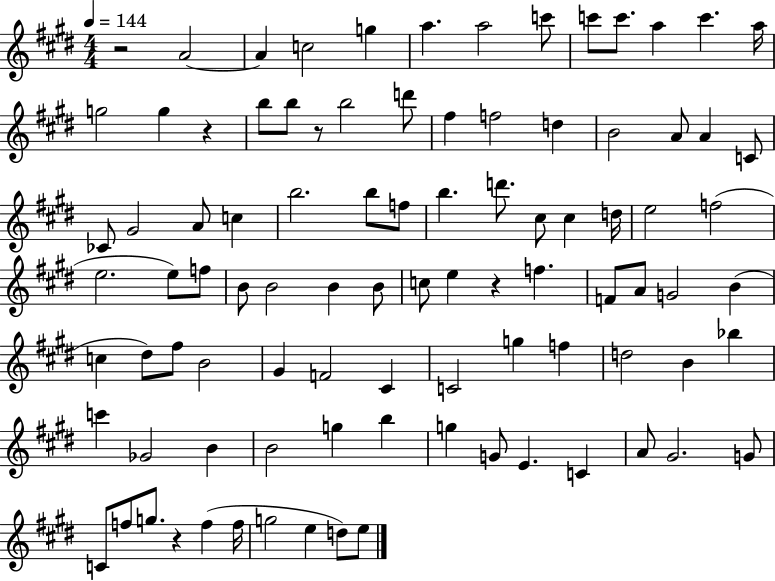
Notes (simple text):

R/h A4/h A4/q C5/h G5/q A5/q. A5/h C6/e C6/e C6/e. A5/q C6/q. A5/s G5/h G5/q R/q B5/e B5/e R/e B5/h D6/e F#5/q F5/h D5/q B4/h A4/e A4/q C4/e Cb4/e G#4/h A4/e C5/q B5/h. B5/e F5/e B5/q. D6/e. C#5/e C#5/q D5/s E5/h F5/h E5/h. E5/e F5/e B4/e B4/h B4/q B4/e C5/e E5/q R/q F5/q. F4/e A4/e G4/h B4/q C5/q D#5/e F#5/e B4/h G#4/q F4/h C#4/q C4/h G5/q F5/q D5/h B4/q Bb5/q C6/q Gb4/h B4/q B4/h G5/q B5/q G5/q G4/e E4/q. C4/q A4/e G#4/h. G4/e C4/e F5/e G5/e. R/q F5/q F5/s G5/h E5/q D5/e E5/e